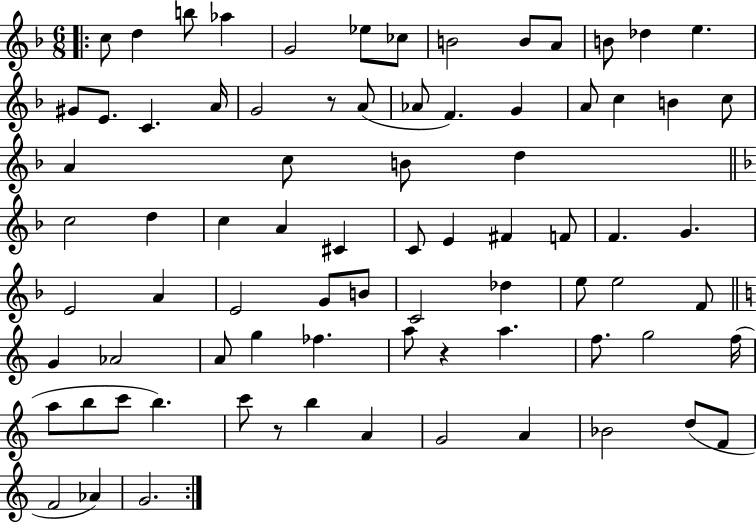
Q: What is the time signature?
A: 6/8